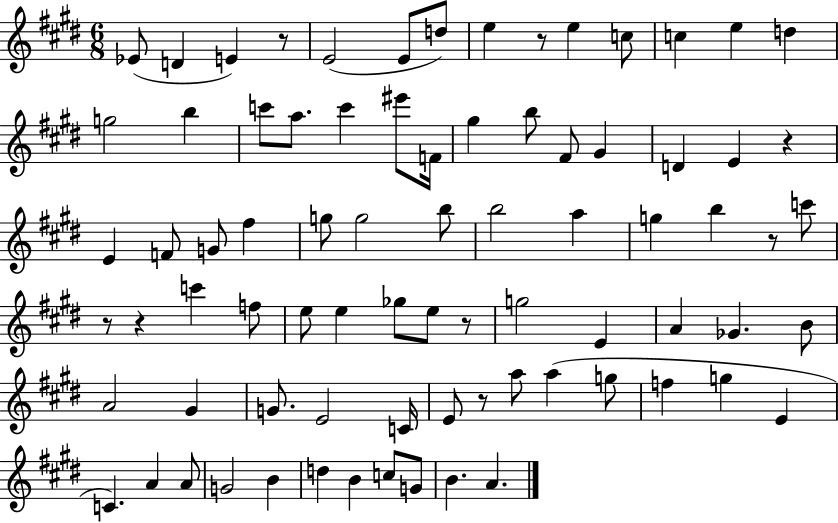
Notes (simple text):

Eb4/e D4/q E4/q R/e E4/h E4/e D5/e E5/q R/e E5/q C5/e C5/q E5/q D5/q G5/h B5/q C6/e A5/e. C6/q E#6/e F4/s G#5/q B5/e F#4/e G#4/q D4/q E4/q R/q E4/q F4/e G4/e F#5/q G5/e G5/h B5/e B5/h A5/q G5/q B5/q R/e C6/e R/e R/q C6/q F5/e E5/e E5/q Gb5/e E5/e R/e G5/h E4/q A4/q Gb4/q. B4/e A4/h G#4/q G4/e. E4/h C4/s E4/e R/e A5/e A5/q G5/e F5/q G5/q E4/q C4/q. A4/q A4/e G4/h B4/q D5/q B4/q C5/e G4/e B4/q. A4/q.